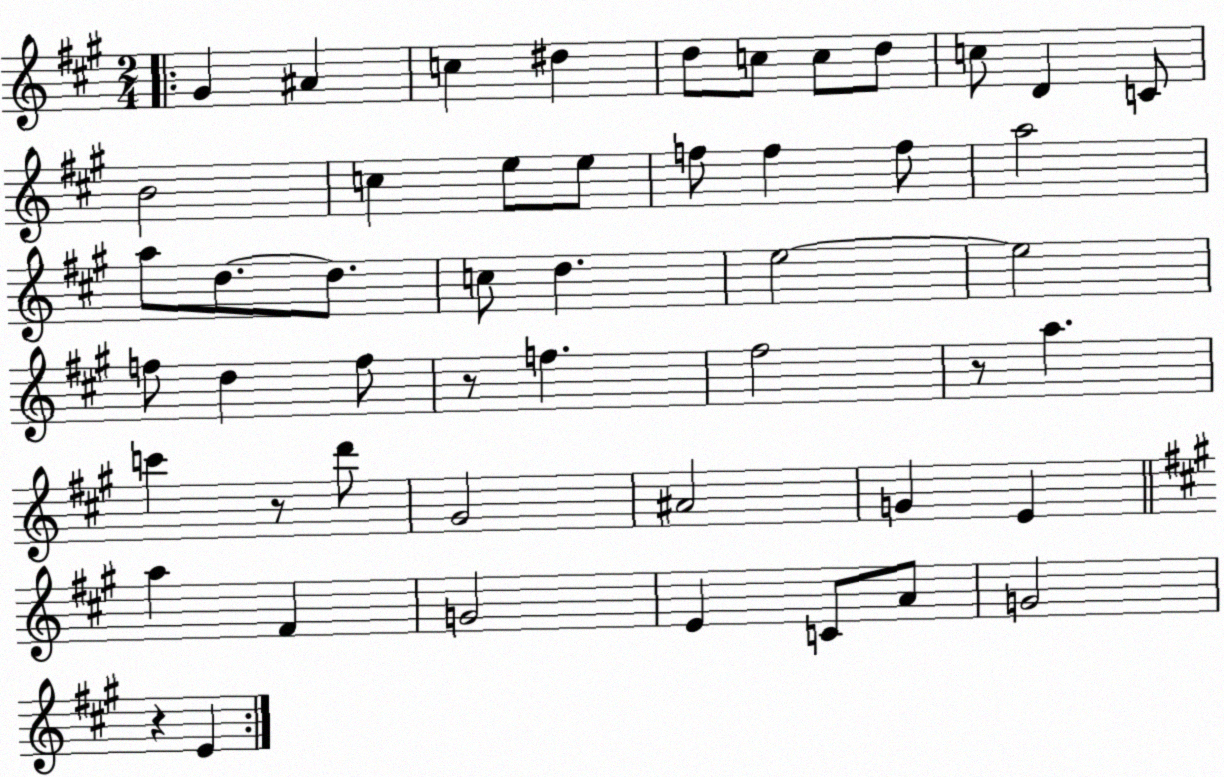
X:1
T:
M:2/4
L:1/8
K:A
|: G2 ^A2 | =c2 ^d2 | d =c =c d | =c D2 =C |
B4 | =c2 e e | =f =f2 =f | a4 |
a d3/2- d3/2 | =c d3 | e4- | e4 |
=f d2 =f | z =f3 | f4 | z a3 |
=c'2 z d' | G4 | ^A4 | =G2 E2 ||
K:A
a2 F2 | =G4 | E2 =C A | =G4 |
z2 E2 :|